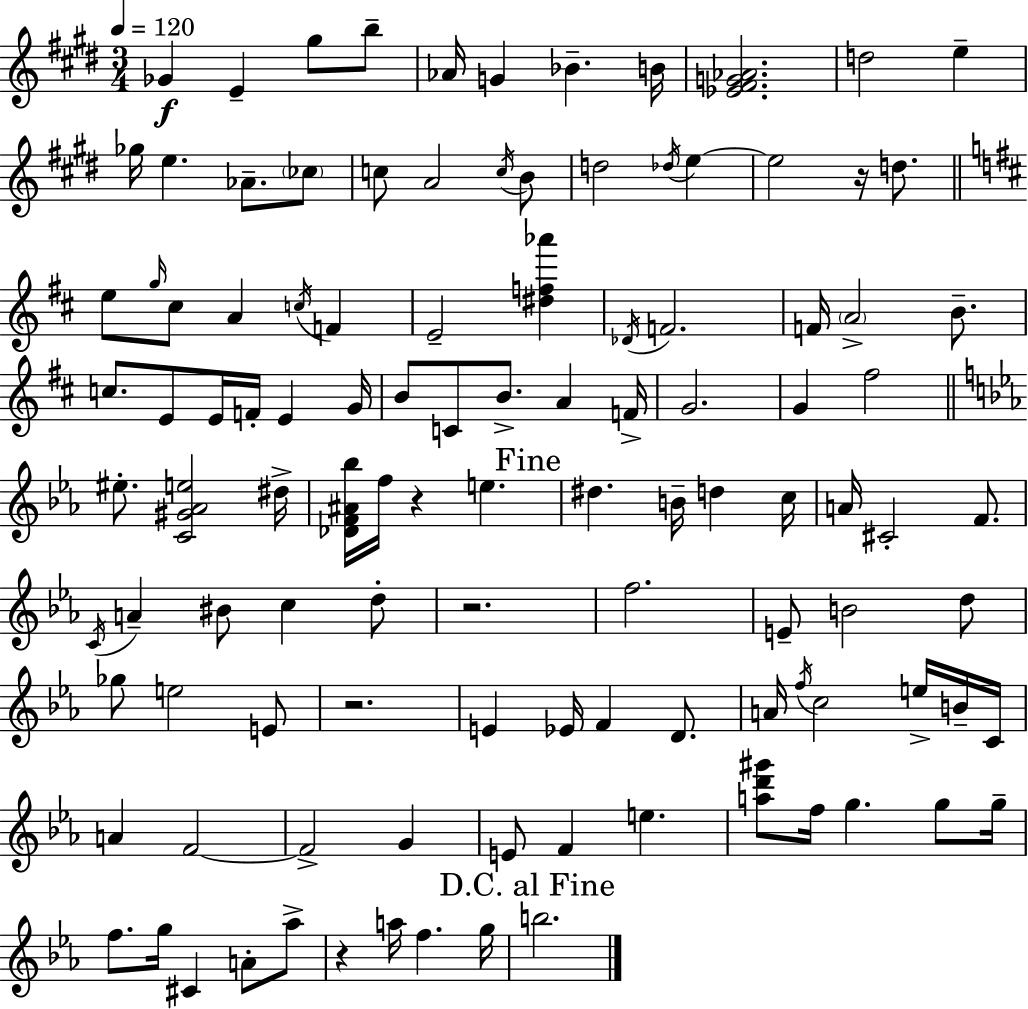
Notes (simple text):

Gb4/q E4/q G#5/e B5/e Ab4/s G4/q Bb4/q. B4/s [Eb4,F#4,G4,Ab4]/h. D5/h E5/q Gb5/s E5/q. Ab4/e. Cb5/e C5/e A4/h {C5/s} B4/e D5/h {Db5/s} E5/q E5/h R/s D5/e. E5/e {G5/s} C#5/e A4/q {C5/s} F4/q E4/h [D#5,F5,Ab6]/q {Db4/s} F4/h. F4/s A4/h B4/e. C5/e. E4/e E4/s F4/s E4/q G4/s B4/e C4/e B4/e. A4/q F4/s G4/h. G4/q F#5/h E#5/e. [C4,G#4,Ab4,E5]/h D#5/s [Db4,F4,A#4,Bb5]/s F5/s R/q E5/q. D#5/q. B4/s D5/q C5/s A4/s C#4/h F4/e. {C4/s} A4/q B#4/e C5/q D5/e R/h. F5/h. E4/e B4/h D5/e Gb5/e E5/h E4/e R/h. E4/q Eb4/s F4/q D4/e. A4/s {F5/s} C5/h E5/s B4/s C4/s A4/q F4/h F4/h G4/q E4/e F4/q E5/q. [A5,D6,G#6]/e F5/s G5/q. G5/e G5/s F5/e. G5/s C#4/q A4/e Ab5/e R/q A5/s F5/q. G5/s B5/h.